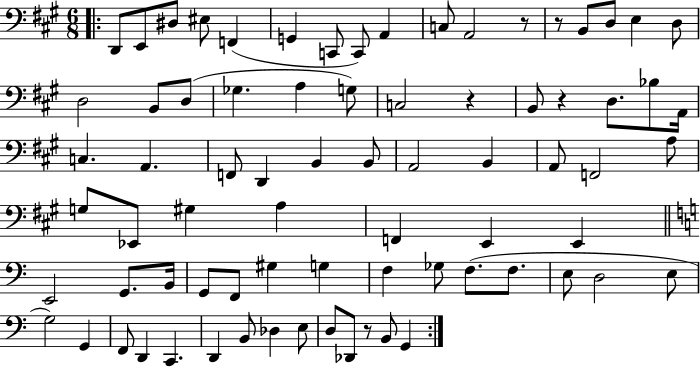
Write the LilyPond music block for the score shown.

{
  \clef bass
  \numericTimeSignature
  \time 6/8
  \key a \major
  \repeat volta 2 { \bar ".|:" d,8 e,8 dis8 eis8 f,4( | g,4 c,8 c,8) a,4 | c8 a,2 r8 | r8 b,8 d8 e4 d8 | \break d2 b,8 d8( | ges4. a4 g8) | c2 r4 | b,8 r4 d8. bes8 a,16 | \break c4. a,4. | f,8 d,4 b,4 b,8 | a,2 b,4 | a,8 f,2 a8 | \break g8 ees,8 gis4 a4 | f,4 e,4 e,4 | \bar "||" \break \key a \minor e,2 g,8. b,16 | g,8 f,8 gis4 g4 | f4 ges8 f8.( f8. | e8 d2 e8 | \break g2) g,4 | f,8 d,4 c,4. | d,4 b,8 des4 e8 | d8 des,8 r8 b,8 g,4 | \break }
}